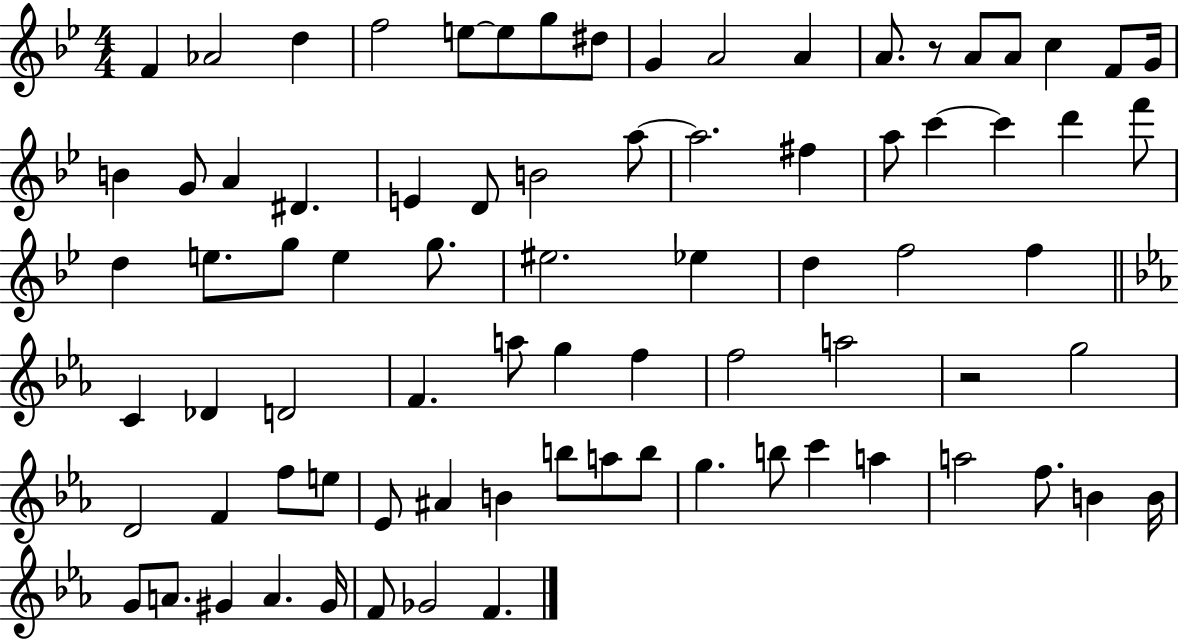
F4/q Ab4/h D5/q F5/h E5/e E5/e G5/e D#5/e G4/q A4/h A4/q A4/e. R/e A4/e A4/e C5/q F4/e G4/s B4/q G4/e A4/q D#4/q. E4/q D4/e B4/h A5/e A5/h. F#5/q A5/e C6/q C6/q D6/q F6/e D5/q E5/e. G5/e E5/q G5/e. E#5/h. Eb5/q D5/q F5/h F5/q C4/q Db4/q D4/h F4/q. A5/e G5/q F5/q F5/h A5/h R/h G5/h D4/h F4/q F5/e E5/e Eb4/e A#4/q B4/q B5/e A5/e B5/e G5/q. B5/e C6/q A5/q A5/h F5/e. B4/q B4/s G4/e A4/e. G#4/q A4/q. G#4/s F4/e Gb4/h F4/q.